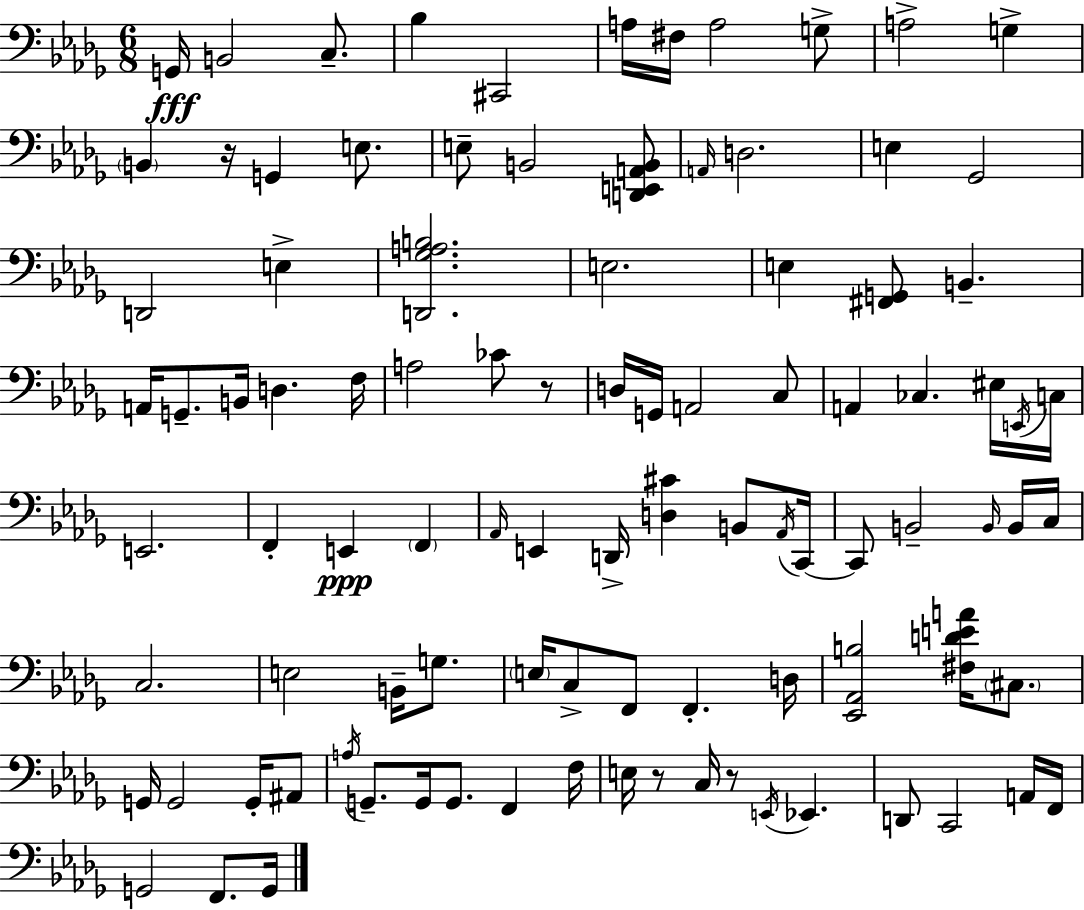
X:1
T:
M:6/8
L:1/8
K:Bbm clef=bass
!fff!=G,,/2 =B,,4 !tenuto!C,3/2 | B,2 ^C,,4 | =A,/2 ^F,/2 =A,4 !accent!=G, | !accent!=A,4 !accent!=G,2 |
=B,,2 z/2 =G,,2 =E,3/2 | !tenuto!=E, =B,,4 [=D,,=E,,=A,,=B,,] | {=A,,/2} =D,6 | =E,2 G,,4 |
=D,,4 !accent!=E,2 | [=D,,G,=A,=B,]6 | =E,6 | =E,2 [^F,,=G,,] !tenuto!=B,,3 |
=A,,/2 !tenuto!=G,,3/2 =B,,/2 =D,3 F,/2 | =A,4 _C z | =D,/2 =G,,/2 =A,,4 C, | =A,,2 _C,3 ^E,/2 {/=E,,/2} =C,/2 |
=E,,6 | .F,,2 !ppp!=E,,2 F,,2 | {A,,/2} =E,,2 !accent!=D,,/2 [=D,^C]2 =B,, {/A,,/2} =C,,/2- | C,, !tenuto!=B,,4 {=B,,/2} =B,,/2 C,/2 |
C,6 | =E,4 !tenuto!=B,,/2 =G,3/2 | =E,/2 !accent!C, F,, .F,,3 =D,/2 | [E,,A,,=B,]4 [^F,=D=E=A]/2 ^C,3/2 |
=G,,/2 =G,,4 .=G,,/2 ^A,, | {/=A,/2} !tenuto!=G,,3/2 =G,,/2 =G,,3/2 F,,2 F,/2 | =E,/2 z C,/2 z {/=E,,/2} _E,,3 | =D,, C,,4 =A,,/2 F,,/2 |
=G,,4 F,,3/2 =G,,/2 |]